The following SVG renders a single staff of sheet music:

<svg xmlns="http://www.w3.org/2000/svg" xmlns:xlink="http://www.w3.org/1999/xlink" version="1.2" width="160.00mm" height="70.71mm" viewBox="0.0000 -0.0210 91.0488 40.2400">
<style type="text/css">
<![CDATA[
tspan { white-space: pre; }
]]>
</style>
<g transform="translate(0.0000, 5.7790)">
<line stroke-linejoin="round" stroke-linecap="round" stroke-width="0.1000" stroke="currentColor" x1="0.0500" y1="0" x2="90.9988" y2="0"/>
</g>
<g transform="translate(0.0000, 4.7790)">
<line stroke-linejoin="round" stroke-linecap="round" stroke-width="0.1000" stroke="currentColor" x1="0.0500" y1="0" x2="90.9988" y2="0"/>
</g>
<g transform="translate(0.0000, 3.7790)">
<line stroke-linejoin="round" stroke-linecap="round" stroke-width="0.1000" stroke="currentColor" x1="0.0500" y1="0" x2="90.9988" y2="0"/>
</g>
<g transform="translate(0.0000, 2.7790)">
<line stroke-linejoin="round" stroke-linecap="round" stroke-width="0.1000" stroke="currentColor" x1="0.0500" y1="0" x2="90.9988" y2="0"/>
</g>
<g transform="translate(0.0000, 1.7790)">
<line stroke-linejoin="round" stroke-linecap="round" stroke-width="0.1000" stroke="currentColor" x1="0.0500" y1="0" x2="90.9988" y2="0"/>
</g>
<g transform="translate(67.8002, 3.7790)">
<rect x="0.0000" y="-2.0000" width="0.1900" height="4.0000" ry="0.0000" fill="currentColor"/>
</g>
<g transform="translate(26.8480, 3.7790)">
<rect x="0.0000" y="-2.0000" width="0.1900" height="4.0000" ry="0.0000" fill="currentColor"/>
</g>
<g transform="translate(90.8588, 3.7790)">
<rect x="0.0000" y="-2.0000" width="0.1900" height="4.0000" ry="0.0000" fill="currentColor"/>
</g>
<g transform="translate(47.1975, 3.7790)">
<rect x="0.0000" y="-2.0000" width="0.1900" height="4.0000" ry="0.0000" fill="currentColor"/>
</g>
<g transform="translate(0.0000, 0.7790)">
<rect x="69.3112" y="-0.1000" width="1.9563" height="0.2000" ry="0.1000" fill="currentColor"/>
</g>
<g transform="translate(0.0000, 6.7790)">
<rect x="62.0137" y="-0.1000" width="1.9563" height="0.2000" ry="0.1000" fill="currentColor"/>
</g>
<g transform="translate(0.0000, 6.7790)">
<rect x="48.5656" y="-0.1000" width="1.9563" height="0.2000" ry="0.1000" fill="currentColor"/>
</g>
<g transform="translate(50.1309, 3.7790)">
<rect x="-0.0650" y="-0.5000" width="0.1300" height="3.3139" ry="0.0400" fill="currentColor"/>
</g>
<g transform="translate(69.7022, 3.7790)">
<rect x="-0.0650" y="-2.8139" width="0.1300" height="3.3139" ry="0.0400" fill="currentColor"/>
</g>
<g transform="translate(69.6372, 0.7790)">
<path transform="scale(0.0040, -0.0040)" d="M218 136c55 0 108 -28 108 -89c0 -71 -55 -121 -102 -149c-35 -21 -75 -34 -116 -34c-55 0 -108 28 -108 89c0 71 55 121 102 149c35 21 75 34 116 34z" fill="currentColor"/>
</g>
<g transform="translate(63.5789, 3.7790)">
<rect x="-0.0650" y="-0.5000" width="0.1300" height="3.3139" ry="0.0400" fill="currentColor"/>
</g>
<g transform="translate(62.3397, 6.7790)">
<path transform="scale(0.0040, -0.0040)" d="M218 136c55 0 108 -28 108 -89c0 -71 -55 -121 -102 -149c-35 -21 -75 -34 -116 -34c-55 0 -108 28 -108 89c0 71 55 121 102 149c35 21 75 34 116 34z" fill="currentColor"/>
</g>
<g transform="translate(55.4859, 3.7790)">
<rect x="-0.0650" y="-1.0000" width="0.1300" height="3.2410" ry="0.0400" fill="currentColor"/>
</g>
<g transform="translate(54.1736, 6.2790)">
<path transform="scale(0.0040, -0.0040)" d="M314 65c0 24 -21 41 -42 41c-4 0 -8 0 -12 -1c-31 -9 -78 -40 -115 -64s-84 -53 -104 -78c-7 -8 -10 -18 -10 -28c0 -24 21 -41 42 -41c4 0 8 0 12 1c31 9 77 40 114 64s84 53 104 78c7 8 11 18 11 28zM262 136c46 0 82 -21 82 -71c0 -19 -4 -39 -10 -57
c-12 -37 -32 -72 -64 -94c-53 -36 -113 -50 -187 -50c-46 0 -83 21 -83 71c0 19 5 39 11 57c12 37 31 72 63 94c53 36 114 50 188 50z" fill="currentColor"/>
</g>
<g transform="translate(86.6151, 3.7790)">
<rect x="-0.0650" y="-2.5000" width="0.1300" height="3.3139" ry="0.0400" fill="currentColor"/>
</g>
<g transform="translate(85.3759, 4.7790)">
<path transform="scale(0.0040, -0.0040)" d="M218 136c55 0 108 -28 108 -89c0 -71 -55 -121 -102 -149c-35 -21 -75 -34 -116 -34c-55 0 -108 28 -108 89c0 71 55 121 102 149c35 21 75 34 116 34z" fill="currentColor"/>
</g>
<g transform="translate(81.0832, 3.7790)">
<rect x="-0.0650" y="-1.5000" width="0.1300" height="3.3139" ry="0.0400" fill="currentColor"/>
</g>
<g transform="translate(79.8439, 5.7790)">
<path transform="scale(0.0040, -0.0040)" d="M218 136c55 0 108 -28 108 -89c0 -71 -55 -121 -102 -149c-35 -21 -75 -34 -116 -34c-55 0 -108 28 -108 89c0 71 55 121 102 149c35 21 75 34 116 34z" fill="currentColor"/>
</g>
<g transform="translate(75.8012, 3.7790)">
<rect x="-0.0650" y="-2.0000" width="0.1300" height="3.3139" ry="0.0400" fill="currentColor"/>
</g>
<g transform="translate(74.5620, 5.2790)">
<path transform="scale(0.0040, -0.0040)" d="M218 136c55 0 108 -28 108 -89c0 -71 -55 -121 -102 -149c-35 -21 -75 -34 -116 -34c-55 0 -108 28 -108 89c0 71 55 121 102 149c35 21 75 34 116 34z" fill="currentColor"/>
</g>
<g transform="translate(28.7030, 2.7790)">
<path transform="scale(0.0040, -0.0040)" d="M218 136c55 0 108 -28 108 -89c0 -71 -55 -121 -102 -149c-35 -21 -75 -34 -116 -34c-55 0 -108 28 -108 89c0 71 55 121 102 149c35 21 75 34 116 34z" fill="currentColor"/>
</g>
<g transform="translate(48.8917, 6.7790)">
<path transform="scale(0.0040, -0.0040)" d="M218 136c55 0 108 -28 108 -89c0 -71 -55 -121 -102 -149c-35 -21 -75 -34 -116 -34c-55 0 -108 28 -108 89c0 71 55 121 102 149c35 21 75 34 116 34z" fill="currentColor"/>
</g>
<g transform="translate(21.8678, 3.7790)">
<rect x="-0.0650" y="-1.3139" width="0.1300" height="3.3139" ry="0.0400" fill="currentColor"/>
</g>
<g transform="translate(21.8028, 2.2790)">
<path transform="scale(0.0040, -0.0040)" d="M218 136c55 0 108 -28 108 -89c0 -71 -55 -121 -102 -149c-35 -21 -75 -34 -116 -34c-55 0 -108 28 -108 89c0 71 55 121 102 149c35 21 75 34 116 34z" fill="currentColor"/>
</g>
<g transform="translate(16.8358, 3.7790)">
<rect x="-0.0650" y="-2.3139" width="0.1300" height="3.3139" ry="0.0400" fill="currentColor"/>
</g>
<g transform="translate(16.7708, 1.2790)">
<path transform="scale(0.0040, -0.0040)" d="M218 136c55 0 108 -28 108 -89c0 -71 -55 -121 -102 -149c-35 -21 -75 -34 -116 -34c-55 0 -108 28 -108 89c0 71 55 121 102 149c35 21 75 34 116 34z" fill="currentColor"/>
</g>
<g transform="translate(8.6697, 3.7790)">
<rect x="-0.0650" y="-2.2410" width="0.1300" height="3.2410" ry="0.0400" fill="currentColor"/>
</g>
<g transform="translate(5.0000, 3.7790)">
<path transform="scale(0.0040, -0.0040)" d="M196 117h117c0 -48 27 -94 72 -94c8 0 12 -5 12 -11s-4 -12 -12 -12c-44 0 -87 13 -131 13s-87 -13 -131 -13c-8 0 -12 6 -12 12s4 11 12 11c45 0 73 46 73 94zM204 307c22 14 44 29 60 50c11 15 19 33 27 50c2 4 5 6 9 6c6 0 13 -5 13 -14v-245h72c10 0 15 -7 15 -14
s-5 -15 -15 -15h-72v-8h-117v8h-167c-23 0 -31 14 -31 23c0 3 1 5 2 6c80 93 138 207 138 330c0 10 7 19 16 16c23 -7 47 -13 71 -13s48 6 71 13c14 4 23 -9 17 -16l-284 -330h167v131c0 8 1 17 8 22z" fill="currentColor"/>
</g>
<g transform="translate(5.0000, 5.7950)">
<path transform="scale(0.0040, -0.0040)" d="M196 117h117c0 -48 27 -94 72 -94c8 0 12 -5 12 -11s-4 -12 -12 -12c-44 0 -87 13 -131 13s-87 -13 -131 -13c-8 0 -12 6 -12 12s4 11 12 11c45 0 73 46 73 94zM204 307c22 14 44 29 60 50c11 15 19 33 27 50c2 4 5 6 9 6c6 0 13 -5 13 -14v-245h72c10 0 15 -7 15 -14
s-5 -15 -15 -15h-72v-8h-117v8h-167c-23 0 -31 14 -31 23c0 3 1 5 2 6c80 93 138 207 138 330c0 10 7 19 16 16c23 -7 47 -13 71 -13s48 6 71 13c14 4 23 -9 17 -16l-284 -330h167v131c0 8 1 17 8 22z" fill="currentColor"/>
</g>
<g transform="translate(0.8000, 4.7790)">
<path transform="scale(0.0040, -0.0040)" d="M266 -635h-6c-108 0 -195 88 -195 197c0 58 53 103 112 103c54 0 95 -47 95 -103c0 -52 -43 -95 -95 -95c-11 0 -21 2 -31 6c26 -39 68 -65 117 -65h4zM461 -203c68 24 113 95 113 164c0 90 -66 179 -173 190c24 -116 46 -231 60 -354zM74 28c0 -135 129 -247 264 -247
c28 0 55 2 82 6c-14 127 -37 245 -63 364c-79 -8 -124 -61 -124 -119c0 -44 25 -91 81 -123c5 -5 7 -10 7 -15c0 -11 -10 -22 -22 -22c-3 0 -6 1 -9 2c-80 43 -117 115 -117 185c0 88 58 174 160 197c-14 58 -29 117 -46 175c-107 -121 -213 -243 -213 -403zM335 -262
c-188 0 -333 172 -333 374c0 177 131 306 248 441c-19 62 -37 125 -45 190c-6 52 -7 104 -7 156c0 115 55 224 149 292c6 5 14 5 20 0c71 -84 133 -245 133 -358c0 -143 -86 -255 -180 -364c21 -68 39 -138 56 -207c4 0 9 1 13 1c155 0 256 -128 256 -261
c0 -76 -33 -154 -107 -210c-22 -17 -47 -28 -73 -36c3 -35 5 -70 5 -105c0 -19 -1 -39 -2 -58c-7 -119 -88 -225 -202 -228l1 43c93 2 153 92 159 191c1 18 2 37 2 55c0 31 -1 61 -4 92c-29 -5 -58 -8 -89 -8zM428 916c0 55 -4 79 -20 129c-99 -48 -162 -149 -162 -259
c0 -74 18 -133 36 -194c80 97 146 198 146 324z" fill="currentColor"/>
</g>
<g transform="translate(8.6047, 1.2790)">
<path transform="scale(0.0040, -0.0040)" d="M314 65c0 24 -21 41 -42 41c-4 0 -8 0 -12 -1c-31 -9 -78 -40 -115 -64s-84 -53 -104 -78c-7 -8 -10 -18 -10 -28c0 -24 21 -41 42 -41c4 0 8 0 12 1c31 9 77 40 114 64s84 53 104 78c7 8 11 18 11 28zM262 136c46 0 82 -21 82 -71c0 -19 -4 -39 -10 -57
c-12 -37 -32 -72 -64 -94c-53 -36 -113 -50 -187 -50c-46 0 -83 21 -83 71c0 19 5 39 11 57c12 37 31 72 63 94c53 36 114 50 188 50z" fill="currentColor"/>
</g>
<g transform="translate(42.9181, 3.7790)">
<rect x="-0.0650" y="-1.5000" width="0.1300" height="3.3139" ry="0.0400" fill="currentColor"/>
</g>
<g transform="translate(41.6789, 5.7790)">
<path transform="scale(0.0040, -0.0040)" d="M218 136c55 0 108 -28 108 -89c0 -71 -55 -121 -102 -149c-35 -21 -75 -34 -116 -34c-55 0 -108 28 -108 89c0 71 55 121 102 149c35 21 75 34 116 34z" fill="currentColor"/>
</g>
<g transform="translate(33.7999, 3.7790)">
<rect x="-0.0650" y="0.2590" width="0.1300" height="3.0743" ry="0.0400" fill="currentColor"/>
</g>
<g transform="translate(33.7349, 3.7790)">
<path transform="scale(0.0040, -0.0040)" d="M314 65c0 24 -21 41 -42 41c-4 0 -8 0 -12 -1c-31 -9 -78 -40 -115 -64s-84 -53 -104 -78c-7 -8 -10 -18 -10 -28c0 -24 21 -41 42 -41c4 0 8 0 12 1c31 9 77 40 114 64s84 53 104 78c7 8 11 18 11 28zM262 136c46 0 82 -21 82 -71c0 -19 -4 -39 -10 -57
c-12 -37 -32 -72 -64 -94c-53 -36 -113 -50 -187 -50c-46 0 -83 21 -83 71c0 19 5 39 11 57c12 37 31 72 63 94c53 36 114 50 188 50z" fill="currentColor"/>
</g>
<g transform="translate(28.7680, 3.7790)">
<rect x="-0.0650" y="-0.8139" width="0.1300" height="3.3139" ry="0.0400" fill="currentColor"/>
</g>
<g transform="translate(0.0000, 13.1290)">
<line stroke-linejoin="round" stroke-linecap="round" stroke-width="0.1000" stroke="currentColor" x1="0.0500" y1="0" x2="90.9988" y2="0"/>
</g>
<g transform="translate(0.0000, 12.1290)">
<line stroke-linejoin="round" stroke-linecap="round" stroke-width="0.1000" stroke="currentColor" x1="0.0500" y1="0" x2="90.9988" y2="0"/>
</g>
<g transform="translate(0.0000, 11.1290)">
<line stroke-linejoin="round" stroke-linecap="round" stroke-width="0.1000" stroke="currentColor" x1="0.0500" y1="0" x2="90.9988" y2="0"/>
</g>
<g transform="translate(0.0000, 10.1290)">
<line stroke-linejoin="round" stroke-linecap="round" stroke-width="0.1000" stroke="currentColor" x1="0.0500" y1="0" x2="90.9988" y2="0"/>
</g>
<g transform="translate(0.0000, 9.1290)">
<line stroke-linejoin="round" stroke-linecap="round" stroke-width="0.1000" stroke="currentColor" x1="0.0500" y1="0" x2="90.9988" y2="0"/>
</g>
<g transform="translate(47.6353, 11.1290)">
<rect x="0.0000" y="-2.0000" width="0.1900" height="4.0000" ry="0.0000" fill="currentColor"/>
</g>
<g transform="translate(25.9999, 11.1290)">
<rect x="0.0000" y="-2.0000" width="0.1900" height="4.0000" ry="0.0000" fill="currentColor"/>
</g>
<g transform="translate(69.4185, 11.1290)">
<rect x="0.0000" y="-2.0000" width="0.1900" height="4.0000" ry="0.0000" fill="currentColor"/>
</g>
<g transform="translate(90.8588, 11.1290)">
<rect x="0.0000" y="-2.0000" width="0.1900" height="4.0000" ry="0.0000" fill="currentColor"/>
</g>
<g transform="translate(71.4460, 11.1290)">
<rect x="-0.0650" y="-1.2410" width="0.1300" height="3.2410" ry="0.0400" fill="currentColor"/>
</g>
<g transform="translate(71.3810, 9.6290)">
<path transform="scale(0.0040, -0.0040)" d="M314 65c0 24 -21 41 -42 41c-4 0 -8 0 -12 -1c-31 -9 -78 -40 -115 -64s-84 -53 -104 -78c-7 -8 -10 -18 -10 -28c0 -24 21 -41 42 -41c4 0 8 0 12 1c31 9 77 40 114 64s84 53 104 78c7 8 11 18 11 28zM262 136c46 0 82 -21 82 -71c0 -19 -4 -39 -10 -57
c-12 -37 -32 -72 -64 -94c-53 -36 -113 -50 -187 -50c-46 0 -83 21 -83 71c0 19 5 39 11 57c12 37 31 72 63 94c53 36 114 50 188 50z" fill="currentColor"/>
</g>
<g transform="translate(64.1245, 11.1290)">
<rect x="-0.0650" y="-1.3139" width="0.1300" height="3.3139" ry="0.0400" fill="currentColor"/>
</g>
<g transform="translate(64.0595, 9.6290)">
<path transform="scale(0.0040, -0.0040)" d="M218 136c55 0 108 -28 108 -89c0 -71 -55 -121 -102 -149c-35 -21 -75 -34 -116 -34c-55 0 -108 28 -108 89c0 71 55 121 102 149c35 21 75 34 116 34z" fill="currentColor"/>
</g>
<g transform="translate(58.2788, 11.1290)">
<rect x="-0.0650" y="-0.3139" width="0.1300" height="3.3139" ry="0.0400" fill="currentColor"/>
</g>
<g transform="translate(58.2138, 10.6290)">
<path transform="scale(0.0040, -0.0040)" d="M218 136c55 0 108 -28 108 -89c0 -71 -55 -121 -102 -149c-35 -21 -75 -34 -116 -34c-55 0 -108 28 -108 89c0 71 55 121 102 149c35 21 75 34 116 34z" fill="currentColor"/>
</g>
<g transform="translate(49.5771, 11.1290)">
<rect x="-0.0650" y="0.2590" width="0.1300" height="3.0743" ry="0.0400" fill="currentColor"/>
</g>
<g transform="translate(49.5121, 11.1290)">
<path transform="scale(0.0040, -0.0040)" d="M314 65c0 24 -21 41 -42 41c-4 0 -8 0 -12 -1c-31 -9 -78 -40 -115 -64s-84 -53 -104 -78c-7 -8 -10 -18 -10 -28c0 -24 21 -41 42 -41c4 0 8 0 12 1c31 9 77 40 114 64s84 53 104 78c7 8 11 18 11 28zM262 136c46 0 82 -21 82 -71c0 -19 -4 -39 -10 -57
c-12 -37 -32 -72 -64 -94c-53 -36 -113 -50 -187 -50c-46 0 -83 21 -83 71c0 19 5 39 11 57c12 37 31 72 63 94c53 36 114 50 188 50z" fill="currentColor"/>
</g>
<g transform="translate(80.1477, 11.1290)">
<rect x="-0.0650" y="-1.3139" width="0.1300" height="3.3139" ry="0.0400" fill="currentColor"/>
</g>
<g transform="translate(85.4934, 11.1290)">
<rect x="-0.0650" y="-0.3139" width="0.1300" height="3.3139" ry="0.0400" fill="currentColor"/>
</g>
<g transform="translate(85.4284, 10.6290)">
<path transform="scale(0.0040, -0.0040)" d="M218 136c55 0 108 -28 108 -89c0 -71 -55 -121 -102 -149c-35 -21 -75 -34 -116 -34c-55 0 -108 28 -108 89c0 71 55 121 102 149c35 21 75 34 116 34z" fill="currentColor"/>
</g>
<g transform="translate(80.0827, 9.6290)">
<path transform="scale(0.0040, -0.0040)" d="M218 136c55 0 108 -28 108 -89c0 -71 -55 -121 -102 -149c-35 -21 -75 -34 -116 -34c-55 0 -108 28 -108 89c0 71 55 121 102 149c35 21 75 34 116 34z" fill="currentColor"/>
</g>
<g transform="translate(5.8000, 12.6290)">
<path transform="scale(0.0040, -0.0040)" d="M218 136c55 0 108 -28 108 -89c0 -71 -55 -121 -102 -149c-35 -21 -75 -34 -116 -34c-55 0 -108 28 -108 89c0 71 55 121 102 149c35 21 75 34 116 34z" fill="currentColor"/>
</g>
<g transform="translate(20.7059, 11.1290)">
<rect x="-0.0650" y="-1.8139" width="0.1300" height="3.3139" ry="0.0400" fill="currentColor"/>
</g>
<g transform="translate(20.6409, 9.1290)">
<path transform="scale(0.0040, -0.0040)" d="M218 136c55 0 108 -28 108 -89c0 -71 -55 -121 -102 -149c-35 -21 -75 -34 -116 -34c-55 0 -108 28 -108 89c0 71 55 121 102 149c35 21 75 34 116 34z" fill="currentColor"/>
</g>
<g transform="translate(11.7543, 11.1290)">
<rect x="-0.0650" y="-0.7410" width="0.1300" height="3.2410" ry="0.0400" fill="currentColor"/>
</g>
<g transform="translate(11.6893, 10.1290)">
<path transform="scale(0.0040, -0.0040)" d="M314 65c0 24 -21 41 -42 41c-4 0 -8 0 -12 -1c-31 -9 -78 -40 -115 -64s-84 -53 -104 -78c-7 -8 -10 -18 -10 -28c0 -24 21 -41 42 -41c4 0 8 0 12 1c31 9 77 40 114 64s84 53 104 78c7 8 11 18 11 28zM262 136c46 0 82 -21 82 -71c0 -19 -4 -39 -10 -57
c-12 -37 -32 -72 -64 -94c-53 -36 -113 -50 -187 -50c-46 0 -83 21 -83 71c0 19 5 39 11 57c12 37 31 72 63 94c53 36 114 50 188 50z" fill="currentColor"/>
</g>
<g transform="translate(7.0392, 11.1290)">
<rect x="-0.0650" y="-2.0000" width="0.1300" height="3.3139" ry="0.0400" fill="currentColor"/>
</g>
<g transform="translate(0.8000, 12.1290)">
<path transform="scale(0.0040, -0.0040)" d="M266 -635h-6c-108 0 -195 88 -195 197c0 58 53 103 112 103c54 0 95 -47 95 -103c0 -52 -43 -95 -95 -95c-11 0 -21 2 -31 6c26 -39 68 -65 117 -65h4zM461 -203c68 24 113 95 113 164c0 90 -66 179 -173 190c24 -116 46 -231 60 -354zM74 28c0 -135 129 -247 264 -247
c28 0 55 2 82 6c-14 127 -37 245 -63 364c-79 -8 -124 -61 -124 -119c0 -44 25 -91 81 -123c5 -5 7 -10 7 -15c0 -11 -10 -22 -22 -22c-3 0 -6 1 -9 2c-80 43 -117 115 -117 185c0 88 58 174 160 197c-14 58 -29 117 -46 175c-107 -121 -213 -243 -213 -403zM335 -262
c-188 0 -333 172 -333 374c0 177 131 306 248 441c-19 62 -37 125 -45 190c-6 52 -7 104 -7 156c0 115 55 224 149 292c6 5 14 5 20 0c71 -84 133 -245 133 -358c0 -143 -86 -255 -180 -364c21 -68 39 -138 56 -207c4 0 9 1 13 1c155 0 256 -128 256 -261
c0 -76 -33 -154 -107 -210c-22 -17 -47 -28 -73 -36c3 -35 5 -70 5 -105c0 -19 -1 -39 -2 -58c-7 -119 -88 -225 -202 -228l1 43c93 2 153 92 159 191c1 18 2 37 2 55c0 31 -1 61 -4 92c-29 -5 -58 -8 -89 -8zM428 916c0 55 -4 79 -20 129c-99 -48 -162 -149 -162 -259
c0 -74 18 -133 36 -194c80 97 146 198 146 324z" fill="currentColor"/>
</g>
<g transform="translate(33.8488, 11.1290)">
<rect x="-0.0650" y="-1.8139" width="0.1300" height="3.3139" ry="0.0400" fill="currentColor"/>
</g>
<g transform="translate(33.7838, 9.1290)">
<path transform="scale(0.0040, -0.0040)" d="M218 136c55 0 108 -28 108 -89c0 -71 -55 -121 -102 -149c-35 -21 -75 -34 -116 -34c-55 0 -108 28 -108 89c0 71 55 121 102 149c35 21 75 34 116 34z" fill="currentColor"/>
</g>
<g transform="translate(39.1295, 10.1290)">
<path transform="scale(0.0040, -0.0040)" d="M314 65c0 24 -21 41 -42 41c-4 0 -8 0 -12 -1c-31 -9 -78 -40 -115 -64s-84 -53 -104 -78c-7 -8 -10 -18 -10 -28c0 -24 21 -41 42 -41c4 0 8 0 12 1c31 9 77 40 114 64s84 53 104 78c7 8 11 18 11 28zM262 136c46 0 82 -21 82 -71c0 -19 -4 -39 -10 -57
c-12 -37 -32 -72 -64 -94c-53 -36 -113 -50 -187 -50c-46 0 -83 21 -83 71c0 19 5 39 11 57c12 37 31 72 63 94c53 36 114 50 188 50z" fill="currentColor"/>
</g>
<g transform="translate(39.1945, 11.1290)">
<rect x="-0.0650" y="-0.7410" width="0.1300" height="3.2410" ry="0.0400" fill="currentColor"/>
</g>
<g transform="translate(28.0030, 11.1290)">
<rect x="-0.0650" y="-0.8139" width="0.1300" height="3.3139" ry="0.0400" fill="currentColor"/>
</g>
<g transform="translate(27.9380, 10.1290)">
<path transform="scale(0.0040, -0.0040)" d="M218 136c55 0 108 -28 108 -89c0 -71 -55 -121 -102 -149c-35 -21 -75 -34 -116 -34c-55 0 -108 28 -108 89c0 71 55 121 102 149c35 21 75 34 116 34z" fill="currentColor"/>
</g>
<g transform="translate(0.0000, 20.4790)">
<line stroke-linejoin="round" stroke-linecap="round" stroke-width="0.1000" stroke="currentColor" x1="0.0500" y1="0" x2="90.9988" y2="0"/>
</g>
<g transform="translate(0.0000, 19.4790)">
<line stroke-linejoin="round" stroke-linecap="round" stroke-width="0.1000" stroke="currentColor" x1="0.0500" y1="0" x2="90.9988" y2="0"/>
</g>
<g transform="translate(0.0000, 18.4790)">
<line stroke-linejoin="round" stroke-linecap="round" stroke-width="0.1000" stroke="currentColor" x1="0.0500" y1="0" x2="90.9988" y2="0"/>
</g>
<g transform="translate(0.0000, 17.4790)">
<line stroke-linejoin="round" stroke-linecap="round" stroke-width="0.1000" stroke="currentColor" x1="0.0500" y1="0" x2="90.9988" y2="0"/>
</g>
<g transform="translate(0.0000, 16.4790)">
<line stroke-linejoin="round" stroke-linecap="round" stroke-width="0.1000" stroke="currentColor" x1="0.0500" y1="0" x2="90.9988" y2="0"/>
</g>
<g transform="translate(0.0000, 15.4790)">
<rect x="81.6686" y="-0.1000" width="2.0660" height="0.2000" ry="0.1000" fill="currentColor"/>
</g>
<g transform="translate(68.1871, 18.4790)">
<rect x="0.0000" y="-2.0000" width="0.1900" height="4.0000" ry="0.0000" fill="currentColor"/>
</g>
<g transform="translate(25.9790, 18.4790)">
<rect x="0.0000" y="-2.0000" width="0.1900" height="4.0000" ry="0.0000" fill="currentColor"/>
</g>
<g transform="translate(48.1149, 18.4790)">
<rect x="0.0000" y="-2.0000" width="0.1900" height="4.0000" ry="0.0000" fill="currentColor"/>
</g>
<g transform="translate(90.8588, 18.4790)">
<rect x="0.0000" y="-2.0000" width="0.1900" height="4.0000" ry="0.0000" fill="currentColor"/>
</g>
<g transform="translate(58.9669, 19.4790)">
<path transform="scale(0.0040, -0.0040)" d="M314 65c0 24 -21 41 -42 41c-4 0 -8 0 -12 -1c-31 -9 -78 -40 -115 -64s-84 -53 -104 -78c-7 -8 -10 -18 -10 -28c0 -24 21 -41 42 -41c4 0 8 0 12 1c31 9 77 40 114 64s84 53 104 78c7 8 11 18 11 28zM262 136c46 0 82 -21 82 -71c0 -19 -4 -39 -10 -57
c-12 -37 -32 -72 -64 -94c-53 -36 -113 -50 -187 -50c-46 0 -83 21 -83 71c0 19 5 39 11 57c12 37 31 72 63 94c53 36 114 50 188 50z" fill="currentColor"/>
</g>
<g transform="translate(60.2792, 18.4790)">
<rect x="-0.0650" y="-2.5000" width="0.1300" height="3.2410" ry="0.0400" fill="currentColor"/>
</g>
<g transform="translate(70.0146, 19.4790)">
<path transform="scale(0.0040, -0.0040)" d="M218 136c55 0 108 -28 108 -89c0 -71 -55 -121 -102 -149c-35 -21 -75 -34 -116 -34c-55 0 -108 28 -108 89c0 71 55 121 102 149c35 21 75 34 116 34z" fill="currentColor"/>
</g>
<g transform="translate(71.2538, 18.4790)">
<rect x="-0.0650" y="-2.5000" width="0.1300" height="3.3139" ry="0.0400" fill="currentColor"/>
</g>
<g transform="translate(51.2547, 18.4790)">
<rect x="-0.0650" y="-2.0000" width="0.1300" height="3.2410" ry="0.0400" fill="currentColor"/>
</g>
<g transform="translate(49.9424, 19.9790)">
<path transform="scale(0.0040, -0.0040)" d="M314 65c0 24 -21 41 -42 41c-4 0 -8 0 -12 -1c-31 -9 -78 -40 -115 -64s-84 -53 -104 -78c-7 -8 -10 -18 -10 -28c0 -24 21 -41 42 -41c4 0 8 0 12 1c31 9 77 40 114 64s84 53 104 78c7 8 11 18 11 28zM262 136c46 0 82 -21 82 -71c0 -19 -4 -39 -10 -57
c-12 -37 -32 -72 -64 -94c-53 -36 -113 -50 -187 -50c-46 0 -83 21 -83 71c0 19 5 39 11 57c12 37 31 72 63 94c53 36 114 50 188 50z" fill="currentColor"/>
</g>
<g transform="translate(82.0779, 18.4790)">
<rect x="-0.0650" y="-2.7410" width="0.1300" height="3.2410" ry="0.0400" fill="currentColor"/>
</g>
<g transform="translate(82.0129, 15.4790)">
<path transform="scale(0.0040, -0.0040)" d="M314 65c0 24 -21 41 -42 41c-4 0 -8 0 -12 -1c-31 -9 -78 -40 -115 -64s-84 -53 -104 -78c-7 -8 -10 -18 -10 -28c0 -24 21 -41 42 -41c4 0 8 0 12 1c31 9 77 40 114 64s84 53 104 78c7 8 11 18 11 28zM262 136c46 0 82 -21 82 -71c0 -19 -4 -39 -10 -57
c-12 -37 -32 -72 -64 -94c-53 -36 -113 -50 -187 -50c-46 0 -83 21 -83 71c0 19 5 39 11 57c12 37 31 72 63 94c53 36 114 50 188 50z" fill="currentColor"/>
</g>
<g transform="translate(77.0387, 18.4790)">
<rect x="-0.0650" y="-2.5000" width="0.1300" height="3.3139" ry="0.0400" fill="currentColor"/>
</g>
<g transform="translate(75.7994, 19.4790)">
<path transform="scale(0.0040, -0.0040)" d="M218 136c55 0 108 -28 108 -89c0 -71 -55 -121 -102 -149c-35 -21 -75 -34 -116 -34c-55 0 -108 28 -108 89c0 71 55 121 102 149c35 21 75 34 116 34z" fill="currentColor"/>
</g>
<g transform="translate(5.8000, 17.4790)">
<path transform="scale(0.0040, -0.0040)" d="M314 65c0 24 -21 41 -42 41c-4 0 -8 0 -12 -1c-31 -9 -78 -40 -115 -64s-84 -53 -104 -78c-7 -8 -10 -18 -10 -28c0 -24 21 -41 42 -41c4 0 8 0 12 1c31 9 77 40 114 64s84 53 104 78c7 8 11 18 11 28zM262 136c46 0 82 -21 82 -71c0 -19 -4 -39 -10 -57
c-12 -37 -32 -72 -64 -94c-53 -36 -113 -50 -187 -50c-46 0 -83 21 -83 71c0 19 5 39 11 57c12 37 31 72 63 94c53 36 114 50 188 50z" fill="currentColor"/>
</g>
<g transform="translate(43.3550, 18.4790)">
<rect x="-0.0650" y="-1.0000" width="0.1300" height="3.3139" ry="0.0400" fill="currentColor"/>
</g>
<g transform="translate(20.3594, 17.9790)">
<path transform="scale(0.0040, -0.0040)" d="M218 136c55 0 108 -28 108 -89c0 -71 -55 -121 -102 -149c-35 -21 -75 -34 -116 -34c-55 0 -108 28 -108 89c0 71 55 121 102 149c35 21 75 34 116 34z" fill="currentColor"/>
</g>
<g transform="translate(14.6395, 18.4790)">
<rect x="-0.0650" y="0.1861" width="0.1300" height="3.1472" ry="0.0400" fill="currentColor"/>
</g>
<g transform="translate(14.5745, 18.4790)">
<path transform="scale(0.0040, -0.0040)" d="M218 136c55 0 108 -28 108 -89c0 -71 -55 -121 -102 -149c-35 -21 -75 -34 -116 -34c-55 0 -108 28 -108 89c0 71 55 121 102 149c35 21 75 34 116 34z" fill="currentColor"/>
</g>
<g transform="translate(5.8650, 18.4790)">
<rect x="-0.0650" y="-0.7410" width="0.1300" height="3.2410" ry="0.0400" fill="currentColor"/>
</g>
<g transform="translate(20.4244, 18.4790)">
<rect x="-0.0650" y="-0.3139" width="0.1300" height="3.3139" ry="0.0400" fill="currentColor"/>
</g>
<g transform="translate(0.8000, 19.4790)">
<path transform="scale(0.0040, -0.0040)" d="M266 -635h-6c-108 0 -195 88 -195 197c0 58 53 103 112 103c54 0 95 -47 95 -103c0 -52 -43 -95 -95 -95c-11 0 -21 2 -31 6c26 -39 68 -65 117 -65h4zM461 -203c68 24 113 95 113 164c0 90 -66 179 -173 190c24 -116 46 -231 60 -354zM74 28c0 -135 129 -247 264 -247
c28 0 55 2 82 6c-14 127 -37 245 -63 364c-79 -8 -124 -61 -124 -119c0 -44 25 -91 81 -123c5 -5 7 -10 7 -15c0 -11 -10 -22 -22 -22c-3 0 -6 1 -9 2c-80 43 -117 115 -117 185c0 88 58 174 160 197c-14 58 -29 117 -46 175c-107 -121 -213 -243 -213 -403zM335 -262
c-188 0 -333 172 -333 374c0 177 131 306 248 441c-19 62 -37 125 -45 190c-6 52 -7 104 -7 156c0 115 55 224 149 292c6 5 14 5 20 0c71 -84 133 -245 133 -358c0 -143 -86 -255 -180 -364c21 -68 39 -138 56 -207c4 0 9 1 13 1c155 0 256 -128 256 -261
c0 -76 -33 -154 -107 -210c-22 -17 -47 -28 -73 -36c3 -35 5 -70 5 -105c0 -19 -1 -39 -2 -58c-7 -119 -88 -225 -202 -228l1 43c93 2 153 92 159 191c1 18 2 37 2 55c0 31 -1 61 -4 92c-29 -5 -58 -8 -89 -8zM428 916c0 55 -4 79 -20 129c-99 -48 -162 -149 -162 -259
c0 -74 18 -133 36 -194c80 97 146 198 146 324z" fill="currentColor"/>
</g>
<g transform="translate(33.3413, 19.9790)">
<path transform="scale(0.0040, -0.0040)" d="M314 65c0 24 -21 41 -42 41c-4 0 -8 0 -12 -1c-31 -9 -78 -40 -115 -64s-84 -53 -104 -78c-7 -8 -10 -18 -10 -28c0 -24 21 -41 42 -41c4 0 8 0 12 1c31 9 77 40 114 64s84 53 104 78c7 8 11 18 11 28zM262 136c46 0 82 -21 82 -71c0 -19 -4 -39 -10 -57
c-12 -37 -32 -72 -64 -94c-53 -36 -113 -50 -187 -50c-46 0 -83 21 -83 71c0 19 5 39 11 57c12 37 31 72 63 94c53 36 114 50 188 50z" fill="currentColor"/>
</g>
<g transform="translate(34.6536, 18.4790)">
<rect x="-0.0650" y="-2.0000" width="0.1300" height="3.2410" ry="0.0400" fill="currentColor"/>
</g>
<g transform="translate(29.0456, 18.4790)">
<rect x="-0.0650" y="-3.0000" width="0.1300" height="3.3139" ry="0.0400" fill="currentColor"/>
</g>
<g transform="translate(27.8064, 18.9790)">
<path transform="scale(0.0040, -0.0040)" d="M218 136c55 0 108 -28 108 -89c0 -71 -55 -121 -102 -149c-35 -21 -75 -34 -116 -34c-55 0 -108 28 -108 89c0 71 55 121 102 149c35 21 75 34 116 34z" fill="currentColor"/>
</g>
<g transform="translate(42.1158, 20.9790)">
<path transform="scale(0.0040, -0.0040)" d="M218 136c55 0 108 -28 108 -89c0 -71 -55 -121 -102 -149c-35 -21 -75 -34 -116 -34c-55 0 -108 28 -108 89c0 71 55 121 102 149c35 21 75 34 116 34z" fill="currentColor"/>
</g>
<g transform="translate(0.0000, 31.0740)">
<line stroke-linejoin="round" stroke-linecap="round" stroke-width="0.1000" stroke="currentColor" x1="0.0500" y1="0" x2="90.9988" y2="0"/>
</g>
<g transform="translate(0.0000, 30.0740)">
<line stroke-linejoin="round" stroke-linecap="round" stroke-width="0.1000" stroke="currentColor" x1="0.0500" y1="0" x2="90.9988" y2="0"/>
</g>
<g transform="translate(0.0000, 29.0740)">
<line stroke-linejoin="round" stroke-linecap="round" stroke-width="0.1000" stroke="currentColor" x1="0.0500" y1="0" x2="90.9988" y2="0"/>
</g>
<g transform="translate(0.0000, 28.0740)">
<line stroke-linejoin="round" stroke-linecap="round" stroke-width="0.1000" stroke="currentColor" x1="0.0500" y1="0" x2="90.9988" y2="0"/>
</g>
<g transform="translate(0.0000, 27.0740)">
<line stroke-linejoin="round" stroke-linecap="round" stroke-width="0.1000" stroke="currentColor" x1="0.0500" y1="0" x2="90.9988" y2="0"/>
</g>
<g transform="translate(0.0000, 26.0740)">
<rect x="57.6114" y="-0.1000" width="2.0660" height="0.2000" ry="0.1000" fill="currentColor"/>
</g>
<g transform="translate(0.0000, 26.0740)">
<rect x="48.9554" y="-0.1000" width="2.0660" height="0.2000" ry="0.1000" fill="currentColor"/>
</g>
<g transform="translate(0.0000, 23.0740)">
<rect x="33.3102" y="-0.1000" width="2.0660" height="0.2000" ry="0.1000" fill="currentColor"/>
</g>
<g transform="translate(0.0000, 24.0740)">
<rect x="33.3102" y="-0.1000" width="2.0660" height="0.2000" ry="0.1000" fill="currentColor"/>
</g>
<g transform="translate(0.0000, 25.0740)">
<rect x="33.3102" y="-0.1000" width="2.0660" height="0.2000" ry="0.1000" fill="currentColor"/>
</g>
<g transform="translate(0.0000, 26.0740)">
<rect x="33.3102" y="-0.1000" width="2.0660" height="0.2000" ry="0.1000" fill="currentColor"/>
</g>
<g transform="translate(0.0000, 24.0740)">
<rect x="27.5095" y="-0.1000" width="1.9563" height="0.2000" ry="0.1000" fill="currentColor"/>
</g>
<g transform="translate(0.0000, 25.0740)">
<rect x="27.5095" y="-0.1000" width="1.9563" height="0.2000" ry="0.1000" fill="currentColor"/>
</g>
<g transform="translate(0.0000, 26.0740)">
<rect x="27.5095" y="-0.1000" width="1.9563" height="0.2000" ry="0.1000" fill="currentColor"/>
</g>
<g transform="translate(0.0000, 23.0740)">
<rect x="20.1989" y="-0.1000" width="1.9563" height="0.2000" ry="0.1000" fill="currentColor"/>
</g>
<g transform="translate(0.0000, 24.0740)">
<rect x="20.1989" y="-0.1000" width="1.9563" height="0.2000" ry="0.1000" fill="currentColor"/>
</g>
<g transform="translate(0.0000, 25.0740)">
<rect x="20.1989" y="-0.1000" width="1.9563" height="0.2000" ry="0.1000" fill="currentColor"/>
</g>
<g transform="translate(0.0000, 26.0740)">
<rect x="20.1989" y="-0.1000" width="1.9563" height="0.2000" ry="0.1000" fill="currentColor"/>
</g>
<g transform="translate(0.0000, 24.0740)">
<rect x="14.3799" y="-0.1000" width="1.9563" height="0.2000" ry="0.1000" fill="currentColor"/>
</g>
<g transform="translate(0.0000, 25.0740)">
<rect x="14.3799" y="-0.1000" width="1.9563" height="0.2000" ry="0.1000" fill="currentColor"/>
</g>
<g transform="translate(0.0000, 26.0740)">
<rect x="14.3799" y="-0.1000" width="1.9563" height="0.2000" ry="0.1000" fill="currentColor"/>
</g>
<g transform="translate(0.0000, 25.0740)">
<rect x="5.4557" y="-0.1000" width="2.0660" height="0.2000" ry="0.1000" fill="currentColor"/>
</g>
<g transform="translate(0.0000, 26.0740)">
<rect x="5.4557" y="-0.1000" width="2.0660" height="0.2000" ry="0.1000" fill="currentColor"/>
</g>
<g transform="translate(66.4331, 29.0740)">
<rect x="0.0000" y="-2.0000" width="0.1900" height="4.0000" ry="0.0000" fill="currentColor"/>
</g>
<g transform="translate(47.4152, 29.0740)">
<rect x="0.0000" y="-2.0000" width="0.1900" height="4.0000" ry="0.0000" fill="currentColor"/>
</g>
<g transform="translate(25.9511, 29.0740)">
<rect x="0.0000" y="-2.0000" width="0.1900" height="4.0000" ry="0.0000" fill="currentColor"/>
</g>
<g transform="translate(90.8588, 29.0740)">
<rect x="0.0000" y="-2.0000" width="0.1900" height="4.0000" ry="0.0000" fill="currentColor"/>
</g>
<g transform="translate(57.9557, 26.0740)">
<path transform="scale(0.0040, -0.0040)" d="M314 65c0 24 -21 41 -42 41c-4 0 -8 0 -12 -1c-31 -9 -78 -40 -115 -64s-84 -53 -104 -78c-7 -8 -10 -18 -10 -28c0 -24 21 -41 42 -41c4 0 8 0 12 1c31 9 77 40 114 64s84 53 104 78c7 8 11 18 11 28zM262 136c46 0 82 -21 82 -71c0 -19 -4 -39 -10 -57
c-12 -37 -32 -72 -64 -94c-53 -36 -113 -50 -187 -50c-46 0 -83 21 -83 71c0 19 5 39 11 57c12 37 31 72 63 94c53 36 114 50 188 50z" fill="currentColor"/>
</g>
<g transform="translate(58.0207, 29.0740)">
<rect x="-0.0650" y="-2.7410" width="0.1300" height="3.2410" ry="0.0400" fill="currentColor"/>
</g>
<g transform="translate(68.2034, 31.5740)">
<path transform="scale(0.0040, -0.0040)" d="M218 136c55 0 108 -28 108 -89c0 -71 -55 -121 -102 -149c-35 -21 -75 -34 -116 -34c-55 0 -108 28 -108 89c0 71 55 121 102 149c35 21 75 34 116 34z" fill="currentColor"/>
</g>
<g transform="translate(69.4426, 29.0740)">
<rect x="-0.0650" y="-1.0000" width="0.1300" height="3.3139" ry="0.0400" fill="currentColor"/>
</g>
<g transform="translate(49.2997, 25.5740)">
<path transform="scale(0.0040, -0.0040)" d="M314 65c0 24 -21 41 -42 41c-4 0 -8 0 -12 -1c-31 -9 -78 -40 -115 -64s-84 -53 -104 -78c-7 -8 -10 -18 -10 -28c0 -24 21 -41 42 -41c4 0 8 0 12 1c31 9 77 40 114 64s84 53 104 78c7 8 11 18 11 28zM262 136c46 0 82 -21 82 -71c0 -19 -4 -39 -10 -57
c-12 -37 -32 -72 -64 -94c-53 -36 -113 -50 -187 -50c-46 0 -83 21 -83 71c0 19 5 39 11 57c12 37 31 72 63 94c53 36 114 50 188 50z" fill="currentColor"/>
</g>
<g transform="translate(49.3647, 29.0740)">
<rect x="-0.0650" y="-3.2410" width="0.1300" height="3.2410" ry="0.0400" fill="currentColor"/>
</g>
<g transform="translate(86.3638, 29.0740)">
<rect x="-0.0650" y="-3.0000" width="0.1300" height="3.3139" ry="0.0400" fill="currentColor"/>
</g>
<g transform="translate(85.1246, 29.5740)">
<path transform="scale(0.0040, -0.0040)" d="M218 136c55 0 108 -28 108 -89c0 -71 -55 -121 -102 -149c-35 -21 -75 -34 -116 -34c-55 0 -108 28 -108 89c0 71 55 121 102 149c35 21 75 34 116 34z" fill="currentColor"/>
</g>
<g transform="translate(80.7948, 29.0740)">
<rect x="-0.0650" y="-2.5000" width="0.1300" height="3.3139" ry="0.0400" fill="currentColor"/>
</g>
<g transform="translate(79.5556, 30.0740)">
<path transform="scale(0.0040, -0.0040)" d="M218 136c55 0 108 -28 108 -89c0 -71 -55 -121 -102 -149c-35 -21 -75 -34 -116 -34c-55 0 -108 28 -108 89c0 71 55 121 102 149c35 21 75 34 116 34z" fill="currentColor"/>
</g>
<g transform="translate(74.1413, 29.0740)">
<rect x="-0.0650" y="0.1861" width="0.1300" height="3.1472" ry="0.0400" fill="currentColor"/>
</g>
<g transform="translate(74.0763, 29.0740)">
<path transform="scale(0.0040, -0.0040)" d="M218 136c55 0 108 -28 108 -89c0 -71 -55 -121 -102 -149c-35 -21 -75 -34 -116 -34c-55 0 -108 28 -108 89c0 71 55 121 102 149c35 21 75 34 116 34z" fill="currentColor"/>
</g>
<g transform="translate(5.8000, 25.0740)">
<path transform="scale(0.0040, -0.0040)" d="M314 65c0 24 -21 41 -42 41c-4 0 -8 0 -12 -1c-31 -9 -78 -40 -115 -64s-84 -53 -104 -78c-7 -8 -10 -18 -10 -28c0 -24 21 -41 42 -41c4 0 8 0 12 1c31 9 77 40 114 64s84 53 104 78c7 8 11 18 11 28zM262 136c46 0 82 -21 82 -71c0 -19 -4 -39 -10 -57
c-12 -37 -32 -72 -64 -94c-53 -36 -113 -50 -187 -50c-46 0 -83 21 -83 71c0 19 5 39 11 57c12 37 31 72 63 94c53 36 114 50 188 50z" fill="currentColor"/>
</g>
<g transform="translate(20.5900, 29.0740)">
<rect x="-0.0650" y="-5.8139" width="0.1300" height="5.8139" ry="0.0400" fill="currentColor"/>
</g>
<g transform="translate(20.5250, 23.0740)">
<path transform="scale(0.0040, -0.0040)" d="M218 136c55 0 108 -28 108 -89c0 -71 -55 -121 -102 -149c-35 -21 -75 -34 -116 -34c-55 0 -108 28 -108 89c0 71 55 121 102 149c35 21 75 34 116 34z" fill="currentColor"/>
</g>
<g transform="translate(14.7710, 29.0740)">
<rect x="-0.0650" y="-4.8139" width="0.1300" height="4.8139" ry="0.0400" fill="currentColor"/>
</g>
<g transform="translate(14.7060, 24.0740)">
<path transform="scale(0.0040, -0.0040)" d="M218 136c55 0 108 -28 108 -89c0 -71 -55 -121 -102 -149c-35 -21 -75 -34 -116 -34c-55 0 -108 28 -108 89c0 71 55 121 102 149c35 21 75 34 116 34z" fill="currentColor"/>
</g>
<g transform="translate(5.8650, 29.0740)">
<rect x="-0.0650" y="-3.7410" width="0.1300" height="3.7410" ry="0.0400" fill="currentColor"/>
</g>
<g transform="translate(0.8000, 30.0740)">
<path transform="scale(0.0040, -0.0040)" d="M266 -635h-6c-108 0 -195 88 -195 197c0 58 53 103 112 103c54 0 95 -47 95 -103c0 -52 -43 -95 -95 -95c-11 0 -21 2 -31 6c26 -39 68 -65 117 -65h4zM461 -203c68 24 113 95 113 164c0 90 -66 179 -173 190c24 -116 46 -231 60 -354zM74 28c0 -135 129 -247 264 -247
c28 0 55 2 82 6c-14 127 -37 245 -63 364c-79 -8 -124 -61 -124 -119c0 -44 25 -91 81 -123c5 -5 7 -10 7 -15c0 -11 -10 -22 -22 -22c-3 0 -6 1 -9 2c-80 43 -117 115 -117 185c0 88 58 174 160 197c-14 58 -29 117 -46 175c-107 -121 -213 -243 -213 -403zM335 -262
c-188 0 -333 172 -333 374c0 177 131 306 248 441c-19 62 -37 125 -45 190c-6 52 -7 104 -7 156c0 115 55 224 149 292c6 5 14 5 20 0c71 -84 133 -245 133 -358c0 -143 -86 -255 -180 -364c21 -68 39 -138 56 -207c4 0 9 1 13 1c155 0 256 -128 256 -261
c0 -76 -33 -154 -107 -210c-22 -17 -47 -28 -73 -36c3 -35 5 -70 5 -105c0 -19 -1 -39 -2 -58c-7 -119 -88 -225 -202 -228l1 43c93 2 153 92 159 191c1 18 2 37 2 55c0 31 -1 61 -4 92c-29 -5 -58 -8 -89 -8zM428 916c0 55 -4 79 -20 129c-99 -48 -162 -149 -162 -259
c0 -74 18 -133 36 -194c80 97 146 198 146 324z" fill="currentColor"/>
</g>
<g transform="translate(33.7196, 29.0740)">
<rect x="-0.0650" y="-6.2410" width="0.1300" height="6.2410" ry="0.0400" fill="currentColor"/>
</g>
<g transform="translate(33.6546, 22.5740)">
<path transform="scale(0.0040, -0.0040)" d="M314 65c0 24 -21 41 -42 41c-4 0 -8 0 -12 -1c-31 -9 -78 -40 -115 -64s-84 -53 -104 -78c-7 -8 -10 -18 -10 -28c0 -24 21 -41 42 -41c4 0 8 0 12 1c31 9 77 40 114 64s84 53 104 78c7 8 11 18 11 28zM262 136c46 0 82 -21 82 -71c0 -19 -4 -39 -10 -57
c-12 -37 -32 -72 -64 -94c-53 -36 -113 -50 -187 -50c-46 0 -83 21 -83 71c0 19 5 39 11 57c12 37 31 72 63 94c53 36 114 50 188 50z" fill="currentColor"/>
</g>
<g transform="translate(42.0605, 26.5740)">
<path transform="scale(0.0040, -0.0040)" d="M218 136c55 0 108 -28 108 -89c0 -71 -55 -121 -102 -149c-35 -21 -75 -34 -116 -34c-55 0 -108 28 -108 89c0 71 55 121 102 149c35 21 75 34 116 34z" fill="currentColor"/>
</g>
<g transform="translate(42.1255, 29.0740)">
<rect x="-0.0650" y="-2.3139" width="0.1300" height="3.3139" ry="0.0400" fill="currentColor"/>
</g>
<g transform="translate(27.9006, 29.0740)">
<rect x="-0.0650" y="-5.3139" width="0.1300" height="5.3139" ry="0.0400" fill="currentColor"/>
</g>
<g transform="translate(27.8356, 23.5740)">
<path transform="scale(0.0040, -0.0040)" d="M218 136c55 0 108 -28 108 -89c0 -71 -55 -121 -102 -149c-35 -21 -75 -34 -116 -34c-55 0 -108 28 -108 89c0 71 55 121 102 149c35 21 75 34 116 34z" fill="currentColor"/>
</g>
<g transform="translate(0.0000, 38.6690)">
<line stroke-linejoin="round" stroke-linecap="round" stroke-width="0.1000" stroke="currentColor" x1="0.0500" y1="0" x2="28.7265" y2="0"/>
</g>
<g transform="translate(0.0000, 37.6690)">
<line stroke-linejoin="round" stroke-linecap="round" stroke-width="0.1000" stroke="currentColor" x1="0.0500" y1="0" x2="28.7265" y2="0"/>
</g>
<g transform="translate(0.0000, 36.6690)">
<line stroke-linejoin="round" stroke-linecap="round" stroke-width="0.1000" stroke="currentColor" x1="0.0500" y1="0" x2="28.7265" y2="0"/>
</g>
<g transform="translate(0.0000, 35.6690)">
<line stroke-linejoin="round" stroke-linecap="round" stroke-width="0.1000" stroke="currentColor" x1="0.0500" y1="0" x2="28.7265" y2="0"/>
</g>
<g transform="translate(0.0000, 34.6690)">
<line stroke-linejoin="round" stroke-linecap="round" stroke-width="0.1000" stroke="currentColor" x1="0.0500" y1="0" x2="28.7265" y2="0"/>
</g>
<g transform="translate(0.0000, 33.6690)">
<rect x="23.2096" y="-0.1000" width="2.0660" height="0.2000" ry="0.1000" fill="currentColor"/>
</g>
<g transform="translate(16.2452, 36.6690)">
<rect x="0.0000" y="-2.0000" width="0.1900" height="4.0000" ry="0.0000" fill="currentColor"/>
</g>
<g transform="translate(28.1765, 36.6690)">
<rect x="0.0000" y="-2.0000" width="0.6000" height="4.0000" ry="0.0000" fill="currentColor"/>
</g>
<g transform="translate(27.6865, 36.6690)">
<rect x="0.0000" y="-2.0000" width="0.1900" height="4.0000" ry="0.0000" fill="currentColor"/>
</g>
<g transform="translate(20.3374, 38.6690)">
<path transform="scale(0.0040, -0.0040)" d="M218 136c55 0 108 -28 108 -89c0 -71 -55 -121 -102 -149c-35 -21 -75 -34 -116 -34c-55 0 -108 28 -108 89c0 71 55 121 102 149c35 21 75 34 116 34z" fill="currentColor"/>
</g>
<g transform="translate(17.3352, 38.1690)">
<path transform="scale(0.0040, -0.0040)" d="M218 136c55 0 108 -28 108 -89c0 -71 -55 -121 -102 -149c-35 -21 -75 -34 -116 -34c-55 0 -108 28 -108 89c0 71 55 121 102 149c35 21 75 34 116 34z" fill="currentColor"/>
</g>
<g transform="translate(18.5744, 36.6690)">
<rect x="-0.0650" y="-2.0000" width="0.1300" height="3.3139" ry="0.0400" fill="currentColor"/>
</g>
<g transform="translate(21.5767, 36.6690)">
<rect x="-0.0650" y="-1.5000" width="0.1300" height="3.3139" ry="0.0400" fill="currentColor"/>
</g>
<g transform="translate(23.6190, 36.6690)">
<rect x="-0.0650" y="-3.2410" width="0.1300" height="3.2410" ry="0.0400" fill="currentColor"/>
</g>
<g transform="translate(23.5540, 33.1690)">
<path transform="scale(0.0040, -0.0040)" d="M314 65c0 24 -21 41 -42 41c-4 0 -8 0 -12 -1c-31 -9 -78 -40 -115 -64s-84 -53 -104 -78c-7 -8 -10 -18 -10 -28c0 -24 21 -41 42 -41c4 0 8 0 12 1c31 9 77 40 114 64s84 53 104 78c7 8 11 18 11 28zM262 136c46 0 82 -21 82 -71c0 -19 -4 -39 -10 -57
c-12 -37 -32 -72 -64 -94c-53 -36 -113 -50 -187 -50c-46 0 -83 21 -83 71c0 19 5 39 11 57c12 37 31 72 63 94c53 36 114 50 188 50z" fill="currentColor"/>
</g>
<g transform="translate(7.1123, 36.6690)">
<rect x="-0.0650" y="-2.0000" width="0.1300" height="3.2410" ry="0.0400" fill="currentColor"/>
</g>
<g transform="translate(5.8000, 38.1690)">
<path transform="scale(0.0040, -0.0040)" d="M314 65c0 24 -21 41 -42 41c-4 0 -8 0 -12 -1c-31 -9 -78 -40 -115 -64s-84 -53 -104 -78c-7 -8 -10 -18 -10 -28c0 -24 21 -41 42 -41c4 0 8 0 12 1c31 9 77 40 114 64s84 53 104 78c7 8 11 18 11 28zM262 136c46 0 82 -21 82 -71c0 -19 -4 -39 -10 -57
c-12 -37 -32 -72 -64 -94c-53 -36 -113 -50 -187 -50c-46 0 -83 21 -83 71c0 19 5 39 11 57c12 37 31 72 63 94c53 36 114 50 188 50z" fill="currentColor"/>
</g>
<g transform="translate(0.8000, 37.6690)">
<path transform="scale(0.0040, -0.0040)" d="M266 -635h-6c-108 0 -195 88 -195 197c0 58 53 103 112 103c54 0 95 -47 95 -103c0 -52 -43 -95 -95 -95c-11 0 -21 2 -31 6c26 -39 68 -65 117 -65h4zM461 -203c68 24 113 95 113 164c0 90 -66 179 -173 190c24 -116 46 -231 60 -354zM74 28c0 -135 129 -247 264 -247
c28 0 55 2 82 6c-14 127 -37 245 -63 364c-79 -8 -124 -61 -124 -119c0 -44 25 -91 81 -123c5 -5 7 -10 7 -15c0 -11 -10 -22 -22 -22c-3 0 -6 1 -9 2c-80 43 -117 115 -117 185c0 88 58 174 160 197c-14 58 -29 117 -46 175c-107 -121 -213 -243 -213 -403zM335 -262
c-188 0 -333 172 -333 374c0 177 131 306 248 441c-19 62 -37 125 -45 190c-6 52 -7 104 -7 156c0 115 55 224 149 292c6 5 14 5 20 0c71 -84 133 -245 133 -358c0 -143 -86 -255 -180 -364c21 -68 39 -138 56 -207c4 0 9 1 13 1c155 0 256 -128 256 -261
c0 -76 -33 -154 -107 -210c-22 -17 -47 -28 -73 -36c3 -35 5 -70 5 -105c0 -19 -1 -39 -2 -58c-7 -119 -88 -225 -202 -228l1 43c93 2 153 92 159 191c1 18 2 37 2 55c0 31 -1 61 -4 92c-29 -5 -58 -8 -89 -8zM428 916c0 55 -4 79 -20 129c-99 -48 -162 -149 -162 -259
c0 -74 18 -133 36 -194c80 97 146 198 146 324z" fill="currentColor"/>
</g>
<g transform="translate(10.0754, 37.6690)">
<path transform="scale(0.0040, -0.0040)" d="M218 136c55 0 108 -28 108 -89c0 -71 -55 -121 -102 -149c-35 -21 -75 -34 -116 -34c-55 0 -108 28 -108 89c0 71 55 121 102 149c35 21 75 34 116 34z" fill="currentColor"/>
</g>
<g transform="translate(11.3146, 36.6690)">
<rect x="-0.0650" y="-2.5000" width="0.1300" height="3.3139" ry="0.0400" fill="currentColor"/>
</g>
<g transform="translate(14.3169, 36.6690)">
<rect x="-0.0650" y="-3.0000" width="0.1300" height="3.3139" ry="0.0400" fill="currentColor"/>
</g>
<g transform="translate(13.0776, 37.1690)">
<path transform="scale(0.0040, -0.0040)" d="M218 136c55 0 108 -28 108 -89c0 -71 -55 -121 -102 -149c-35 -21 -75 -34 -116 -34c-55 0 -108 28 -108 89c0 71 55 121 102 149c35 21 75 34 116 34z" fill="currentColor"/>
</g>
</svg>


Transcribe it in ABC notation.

X:1
T:
M:4/4
L:1/8
K:C
g4 g2 e2 | d2 B4 E2 | C2 D4 C2 | a2 F2 E2 G2 |
F2 d4 f2 | d2 f2 d4 | B4 c2 e2 | e4 e2 c2 |
d4 B2 c2 | A2 F4 D2 | F4 G4 | G2 G2 a4 |
c'4 e'2 g'2 | f'2 a'4 g2 | b4 a4 | D2 B2 G2 A2 |
F4 G2 A2 | F2 E2 b4 |]